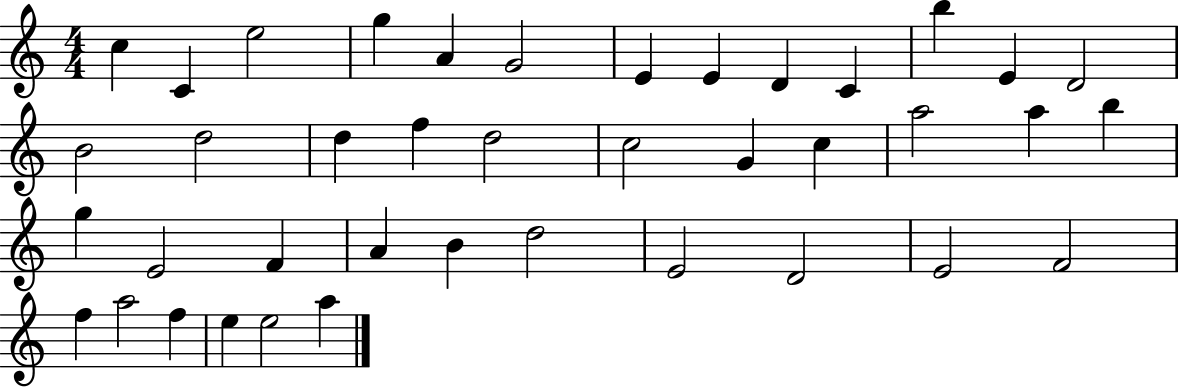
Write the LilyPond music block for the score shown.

{
  \clef treble
  \numericTimeSignature
  \time 4/4
  \key c \major
  c''4 c'4 e''2 | g''4 a'4 g'2 | e'4 e'4 d'4 c'4 | b''4 e'4 d'2 | \break b'2 d''2 | d''4 f''4 d''2 | c''2 g'4 c''4 | a''2 a''4 b''4 | \break g''4 e'2 f'4 | a'4 b'4 d''2 | e'2 d'2 | e'2 f'2 | \break f''4 a''2 f''4 | e''4 e''2 a''4 | \bar "|."
}